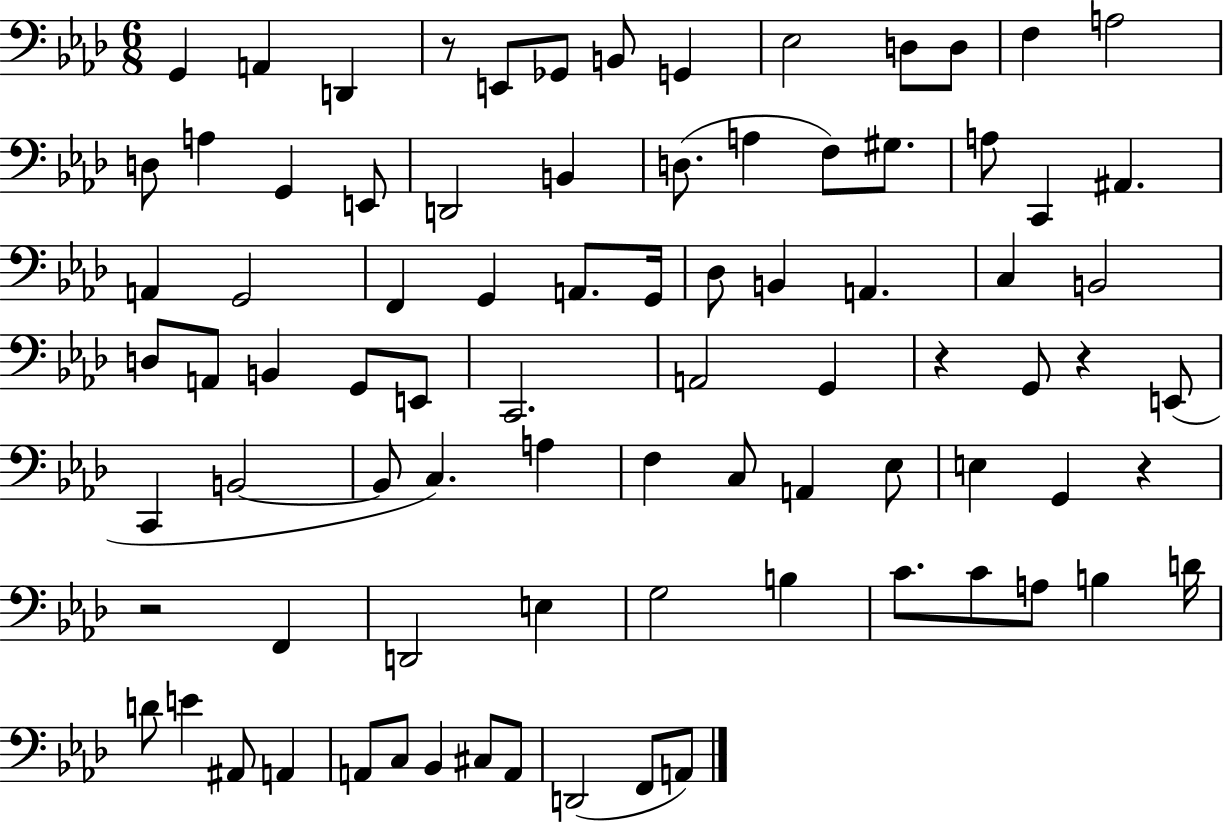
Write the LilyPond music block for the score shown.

{
  \clef bass
  \numericTimeSignature
  \time 6/8
  \key aes \major
  g,4 a,4 d,4 | r8 e,8 ges,8 b,8 g,4 | ees2 d8 d8 | f4 a2 | \break d8 a4 g,4 e,8 | d,2 b,4 | d8.( a4 f8) gis8. | a8 c,4 ais,4. | \break a,4 g,2 | f,4 g,4 a,8. g,16 | des8 b,4 a,4. | c4 b,2 | \break d8 a,8 b,4 g,8 e,8 | c,2. | a,2 g,4 | r4 g,8 r4 e,8( | \break c,4 b,2~ | b,8 c4.) a4 | f4 c8 a,4 ees8 | e4 g,4 r4 | \break r2 f,4 | d,2 e4 | g2 b4 | c'8. c'8 a8 b4 d'16 | \break d'8 e'4 ais,8 a,4 | a,8 c8 bes,4 cis8 a,8 | d,2( f,8 a,8) | \bar "|."
}